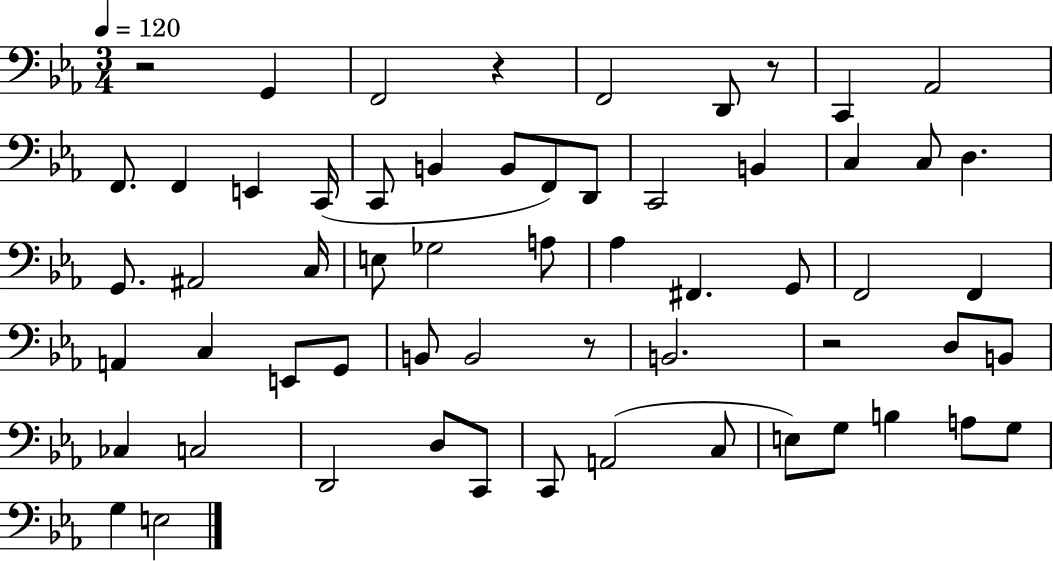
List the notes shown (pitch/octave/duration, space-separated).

R/h G2/q F2/h R/q F2/h D2/e R/e C2/q Ab2/h F2/e. F2/q E2/q C2/s C2/e B2/q B2/e F2/e D2/e C2/h B2/q C3/q C3/e D3/q. G2/e. A#2/h C3/s E3/e Gb3/h A3/e Ab3/q F#2/q. G2/e F2/h F2/q A2/q C3/q E2/e G2/e B2/e B2/h R/e B2/h. R/h D3/e B2/e Cb3/q C3/h D2/h D3/e C2/e C2/e A2/h C3/e E3/e G3/e B3/q A3/e G3/e G3/q E3/h